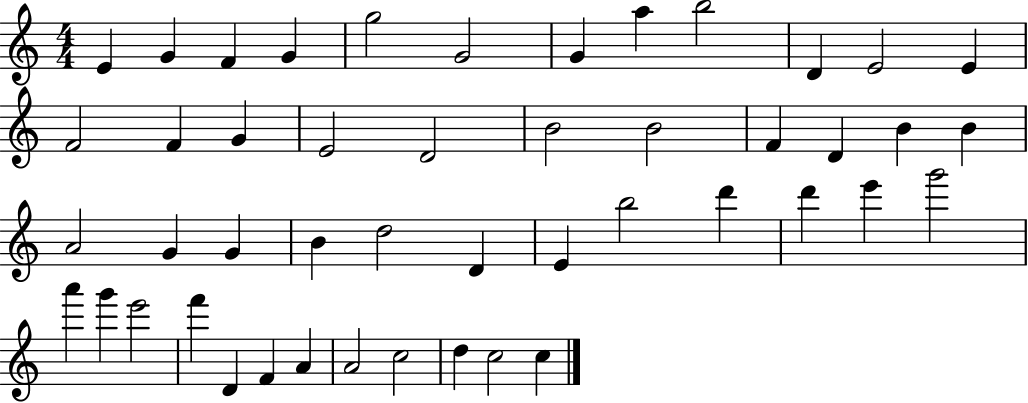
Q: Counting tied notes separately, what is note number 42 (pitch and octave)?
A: A4